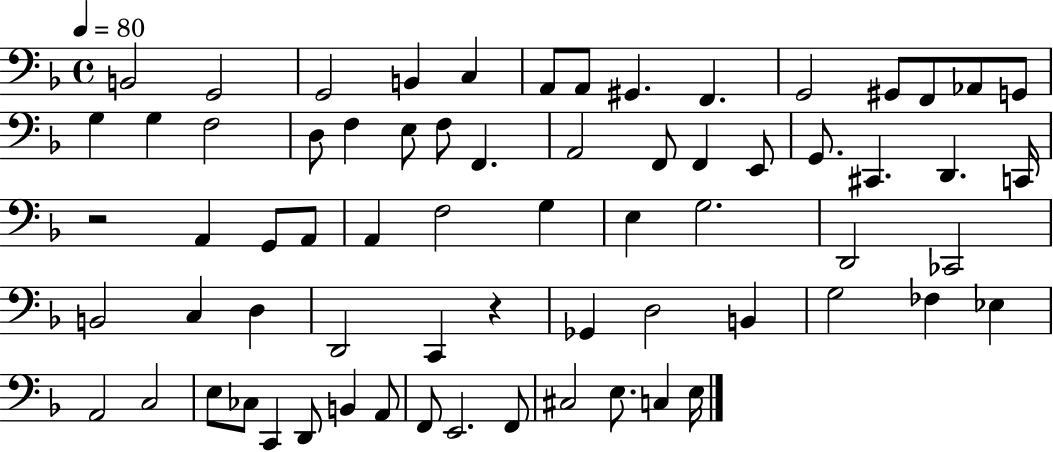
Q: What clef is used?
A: bass